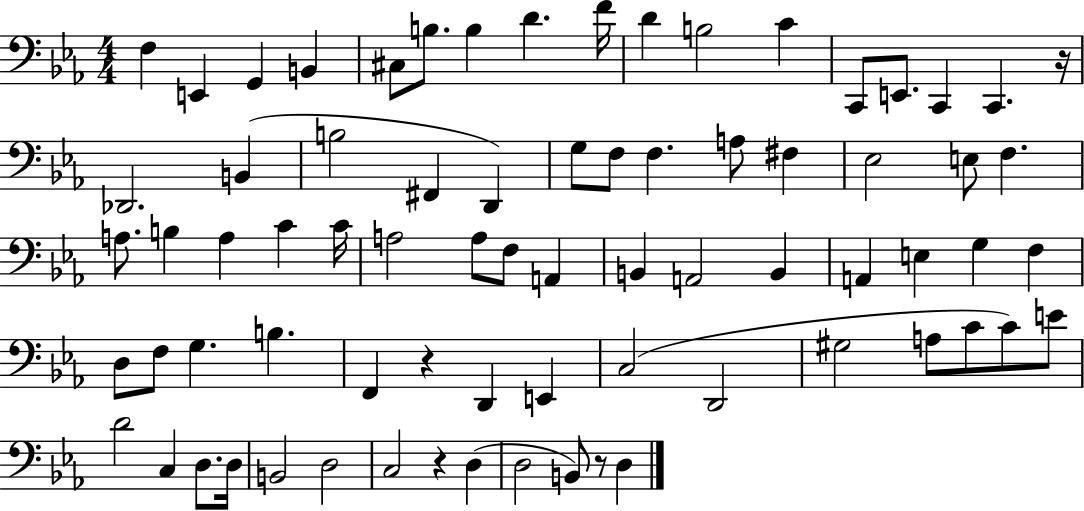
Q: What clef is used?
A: bass